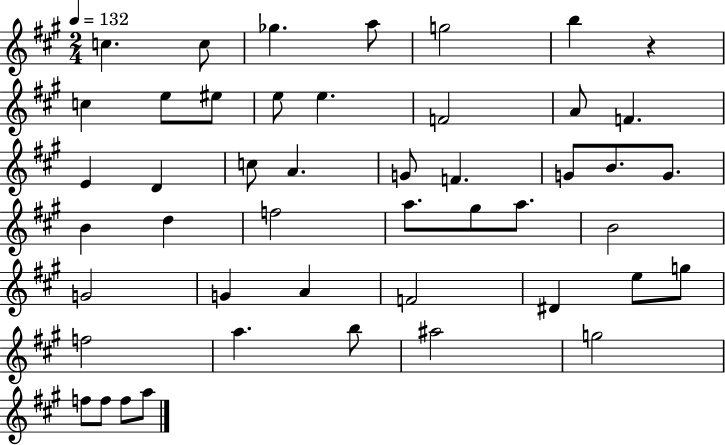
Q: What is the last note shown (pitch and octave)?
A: A5